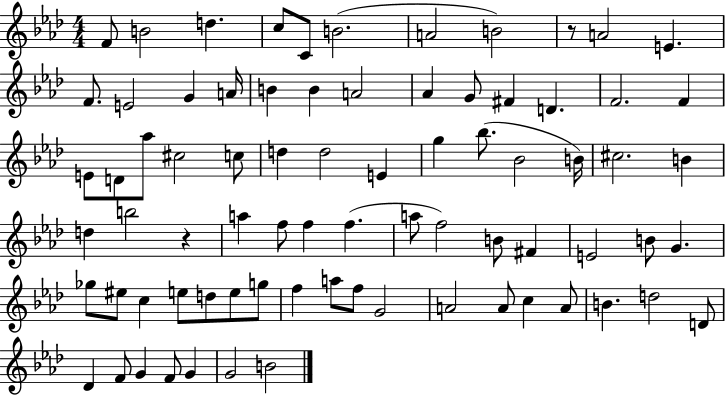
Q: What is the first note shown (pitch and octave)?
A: F4